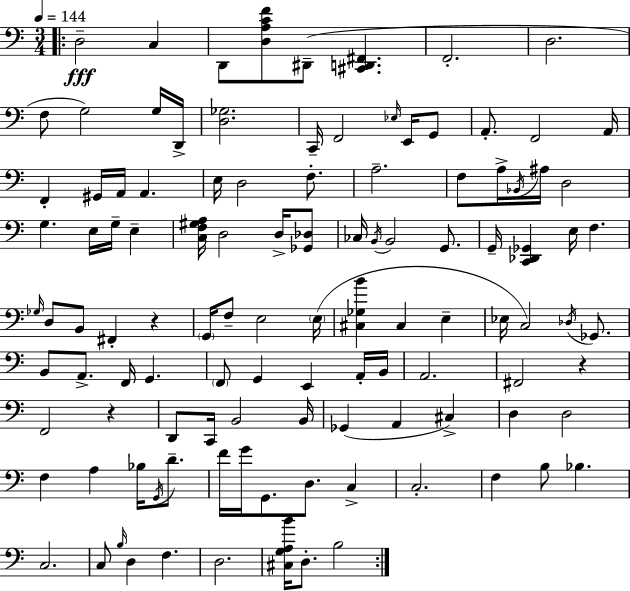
D3/h C3/q D2/e [D3,A3,C4,F4]/e D#2/e [C#2,D2,F#2]/q. F2/h. D3/h. F3/e G3/h G3/s D2/s [D3,Gb3]/h. C2/s F2/h {Eb3/s} E2/s G2/e A2/e. F2/h A2/s F2/q G#2/s A2/s A2/q. E3/s D3/h F3/e. A3/h. F3/e A3/s {Bb2/s} A#3/s D3/h G3/q. E3/s G3/s E3/q [C3,F3,G#3,A3]/s D3/h D3/s [Gb2,Db3]/e Cb3/s {B2/s} B2/h G2/e. G2/s [C2,Db2,Gb2]/q E3/s F3/q. {Gb3/s} D3/e B2/e F#2/q R/q G2/s F3/e E3/h E3/s [C#3,Gb3,B4]/q C#3/q E3/q Eb3/s C3/h {Db3/s} Gb2/e. B2/e A2/e. F2/s G2/q. F2/e G2/q E2/q A2/s B2/s A2/h. F#2/h R/q F2/h R/q D2/e C2/s B2/h B2/s Gb2/q A2/q C#3/q D3/q D3/h F3/q A3/q Bb3/s {G2/s} D4/e. F4/s G4/s G2/e. D3/e. C3/q C3/h. F3/q B3/e Bb3/q. C3/h. C3/e {B3/s} D3/q F3/q. D3/h. [C#3,G3,A3,B4]/s D3/e. B3/h